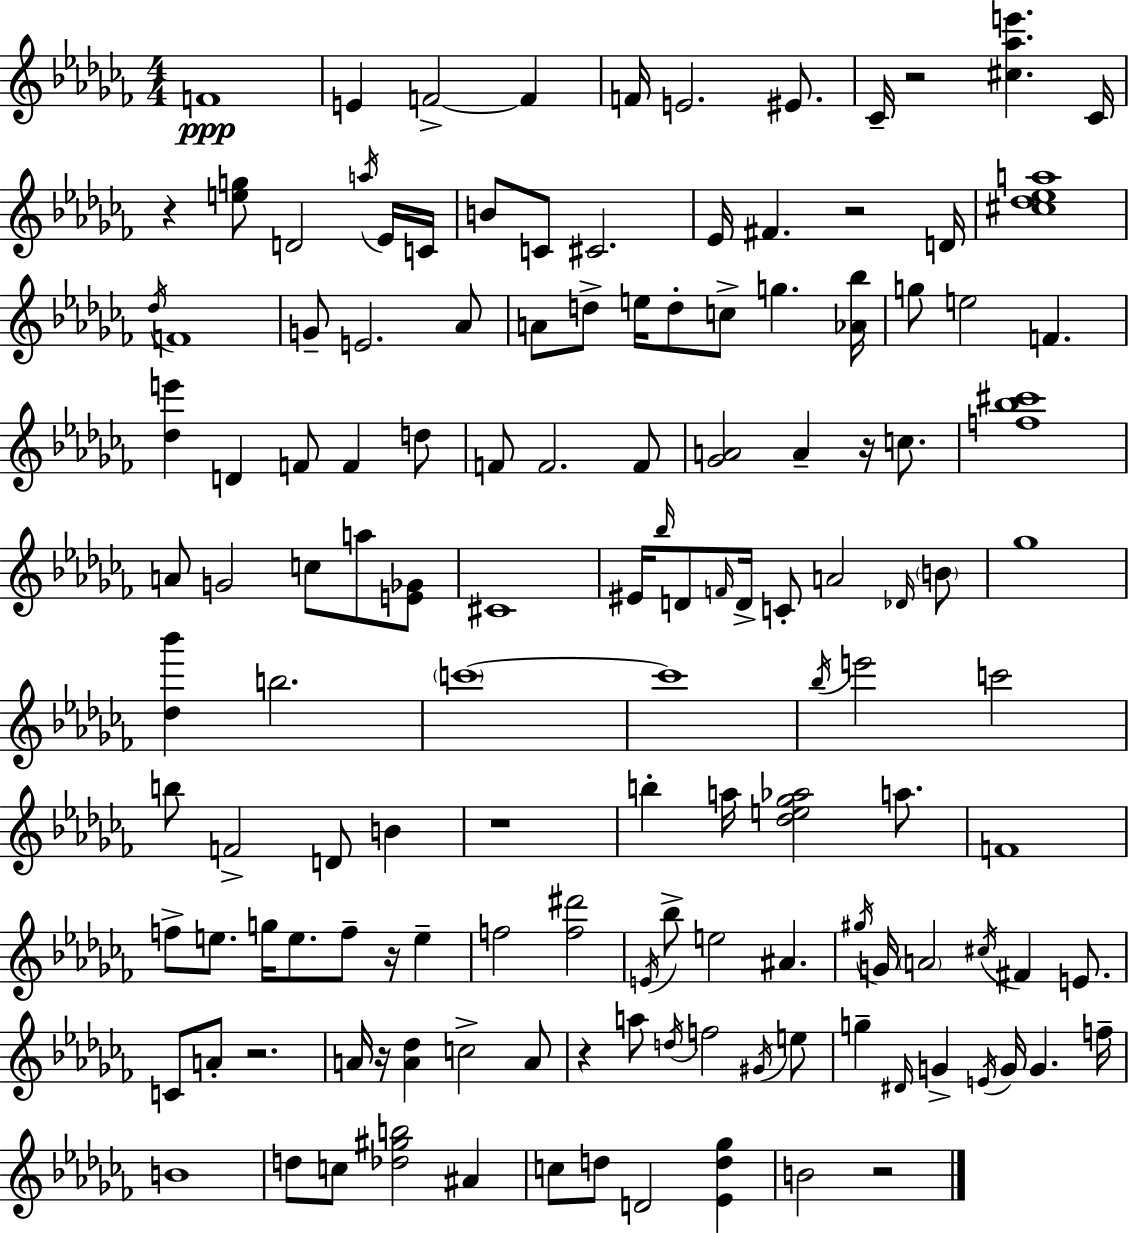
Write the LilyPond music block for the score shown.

{
  \clef treble
  \numericTimeSignature
  \time 4/4
  \key aes \minor
  f'1\ppp | e'4 f'2->~ f'4 | f'16 e'2. eis'8. | ces'16-- r2 <cis'' aes'' e'''>4. ces'16 | \break r4 <e'' g''>8 d'2 \acciaccatura { a''16 } ees'16 c'16 | b'8 c'8 cis'2. | ees'16 fis'4. r2 d'16 | <cis'' des'' ees'' a''>1 | \break \acciaccatura { des''16 } f'1 | g'8-- e'2. aes'8 | a'8 d''8-> e''16 d''8-. c''8-> g''4. <aes' bes''>16 | g''8 e''2 f'4. | \break <des'' e'''>4 d'4 f'8 f'4 d''8 | f'8 f'2. f'8 | <ges' a'>2 a'4-- r16 c''8. | <f'' bes'' cis'''>1 | \break a'8 g'2 c''8 a''8 <e' ges'>8 | cis'1 | eis'16 \grace { bes''16 } d'8 \grace { f'16 } d'16-> c'8-. a'2 \grace { des'16 } \parenthesize b'8 | ges''1 | \break <des'' bes'''>4 b''2. | \parenthesize c'''1~ | c'''1 | \acciaccatura { bes''16 } e'''2 c'''2 | \break b''8 f'2-> d'8 b'4 | r1 | b''4-. a''16 <des'' e'' ges'' aes''>2 a''8. | f'1 | \break f''8-> e''8. g''16 e''8. f''8-- r16 e''4-- | f''2 <f'' dis'''>2 | \acciaccatura { e'16 } bes''8-> e''2 ais'4. | \acciaccatura { gis''16 } g'16 \parenthesize a'2 \acciaccatura { cis''16 } fis'4 e'8. | \break c'8 a'8-. r2. | a'16 r16 <a' des''>4 c''2-> a'8 | r4 a''8 \acciaccatura { d''16 } f''2 \acciaccatura { gis'16 } e''8 | g''4-- \grace { dis'16 } g'4-> \acciaccatura { e'16 } g'16 g'4. f''16-- | \break b'1 | d''8 c''8 <des'' gis'' b''>2 ais'4 | c''8 d''8 d'2 <ees' d'' ges''>4 | b'2 r2 | \break \bar "|."
}